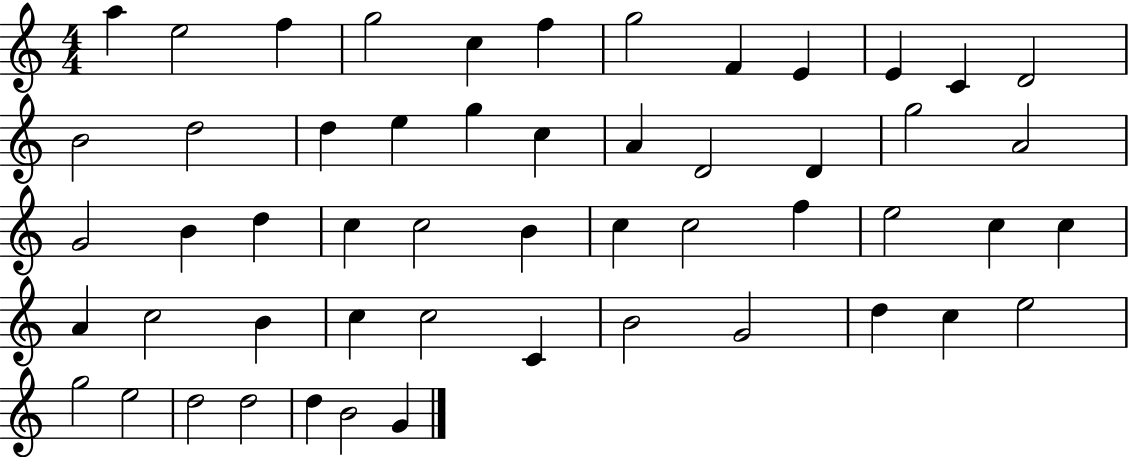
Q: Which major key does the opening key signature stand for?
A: C major